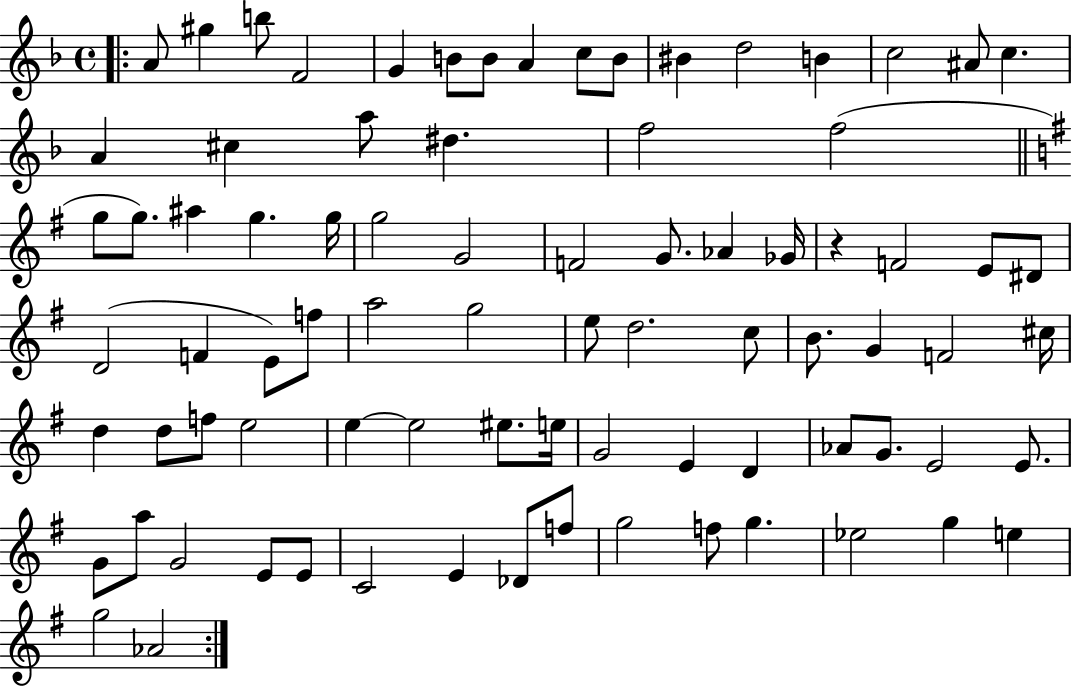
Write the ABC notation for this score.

X:1
T:
M:C
L:1/8
K:F
|: A ^g2 =b F4 | G2 =B =B A2 c =B | ^B2 d4 =B2 | c4 ^A c3 |
A2 ^c2 a ^d3 | f4 (f4 ||
K:G
g g3/2) ^a2 g3 g/2 | g4 G4 | =F4 G3/2 _A2 _G/2 | z2 =F4 E ^D |
(D4 =F2 E) =f | a4 g4 | e d6 c | B3/2 G2 =F4 ^c/2 |
d2 d =f e4 | e2- e4 ^e3/2 =e/2 | G4 E2 D2 | _A G3/2 E4 E3/2 |
G a G4 E E | C4 E2 _D =f | g4 =f g3 | _e4 g2 =e2 |
g4 _A4 :|